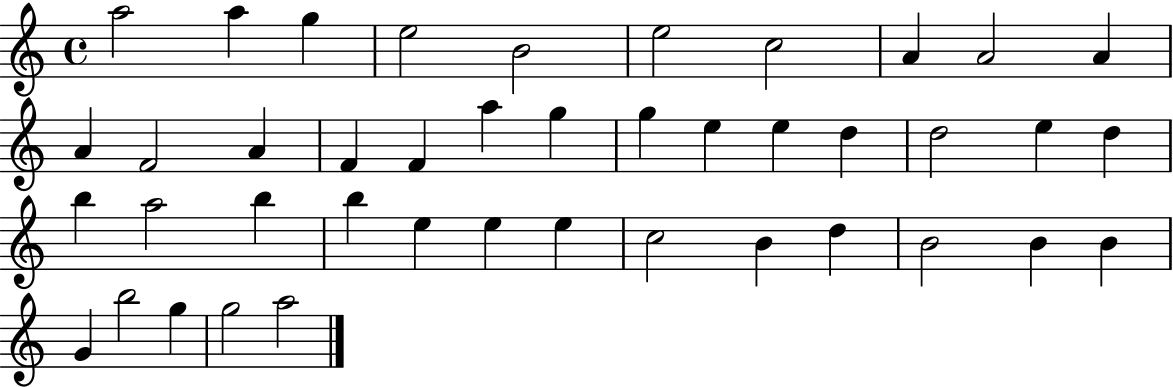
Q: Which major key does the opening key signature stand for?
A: C major